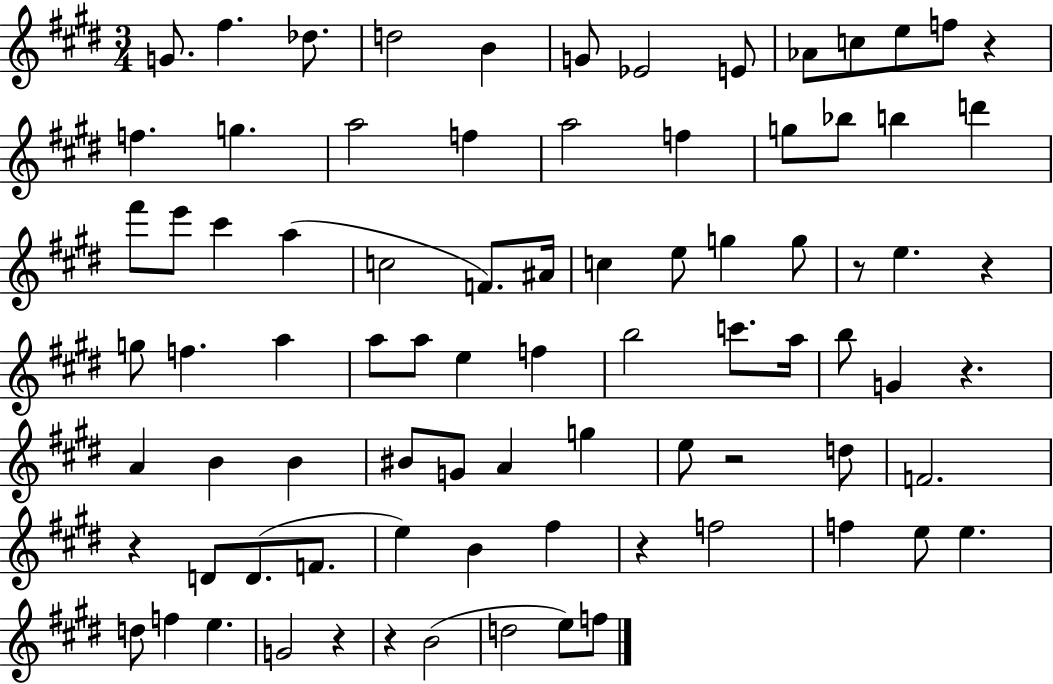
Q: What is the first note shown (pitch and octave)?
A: G4